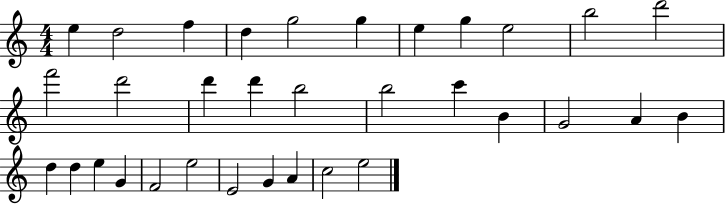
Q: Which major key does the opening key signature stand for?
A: C major